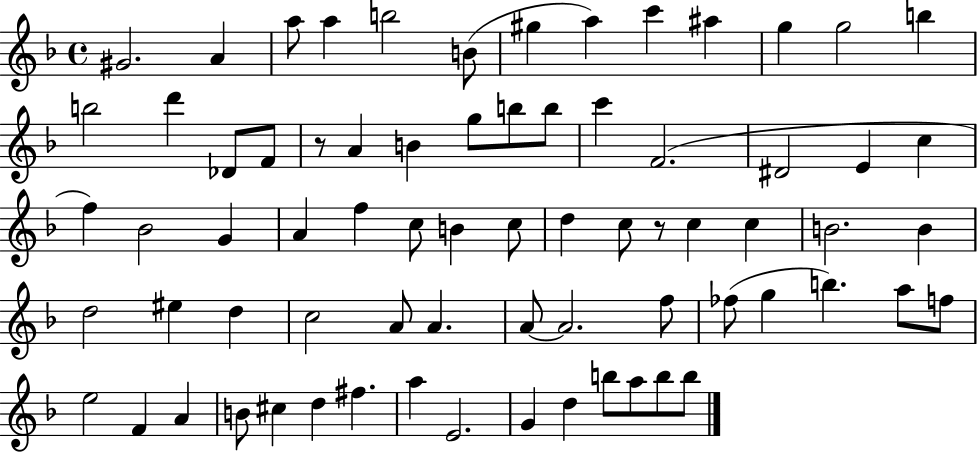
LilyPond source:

{
  \clef treble
  \time 4/4
  \defaultTimeSignature
  \key f \major
  gis'2. a'4 | a''8 a''4 b''2 b'8( | gis''4 a''4) c'''4 ais''4 | g''4 g''2 b''4 | \break b''2 d'''4 des'8 f'8 | r8 a'4 b'4 g''8 b''8 b''8 | c'''4 f'2.( | dis'2 e'4 c''4 | \break f''4) bes'2 g'4 | a'4 f''4 c''8 b'4 c''8 | d''4 c''8 r8 c''4 c''4 | b'2. b'4 | \break d''2 eis''4 d''4 | c''2 a'8 a'4. | a'8~ a'2. f''8 | fes''8( g''4 b''4.) a''8 f''8 | \break e''2 f'4 a'4 | b'8 cis''4 d''4 fis''4. | a''4 e'2. | g'4 d''4 b''8 a''8 b''8 b''8 | \break \bar "|."
}